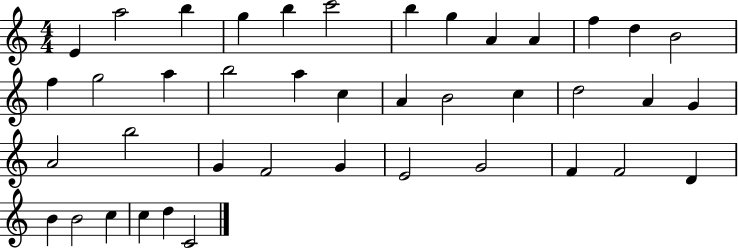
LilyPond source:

{
  \clef treble
  \numericTimeSignature
  \time 4/4
  \key c \major
  e'4 a''2 b''4 | g''4 b''4 c'''2 | b''4 g''4 a'4 a'4 | f''4 d''4 b'2 | \break f''4 g''2 a''4 | b''2 a''4 c''4 | a'4 b'2 c''4 | d''2 a'4 g'4 | \break a'2 b''2 | g'4 f'2 g'4 | e'2 g'2 | f'4 f'2 d'4 | \break b'4 b'2 c''4 | c''4 d''4 c'2 | \bar "|."
}